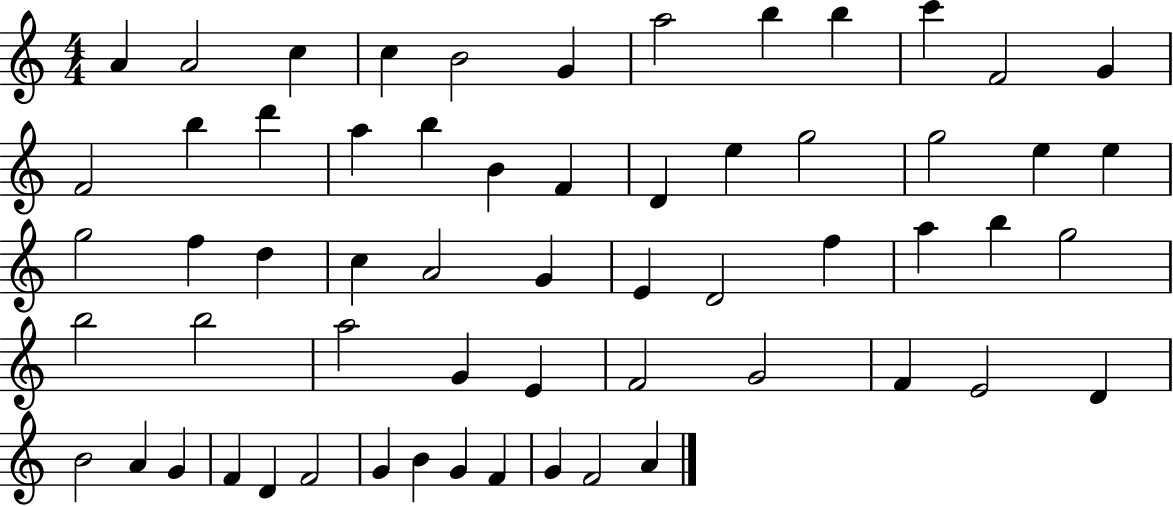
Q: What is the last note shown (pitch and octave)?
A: A4